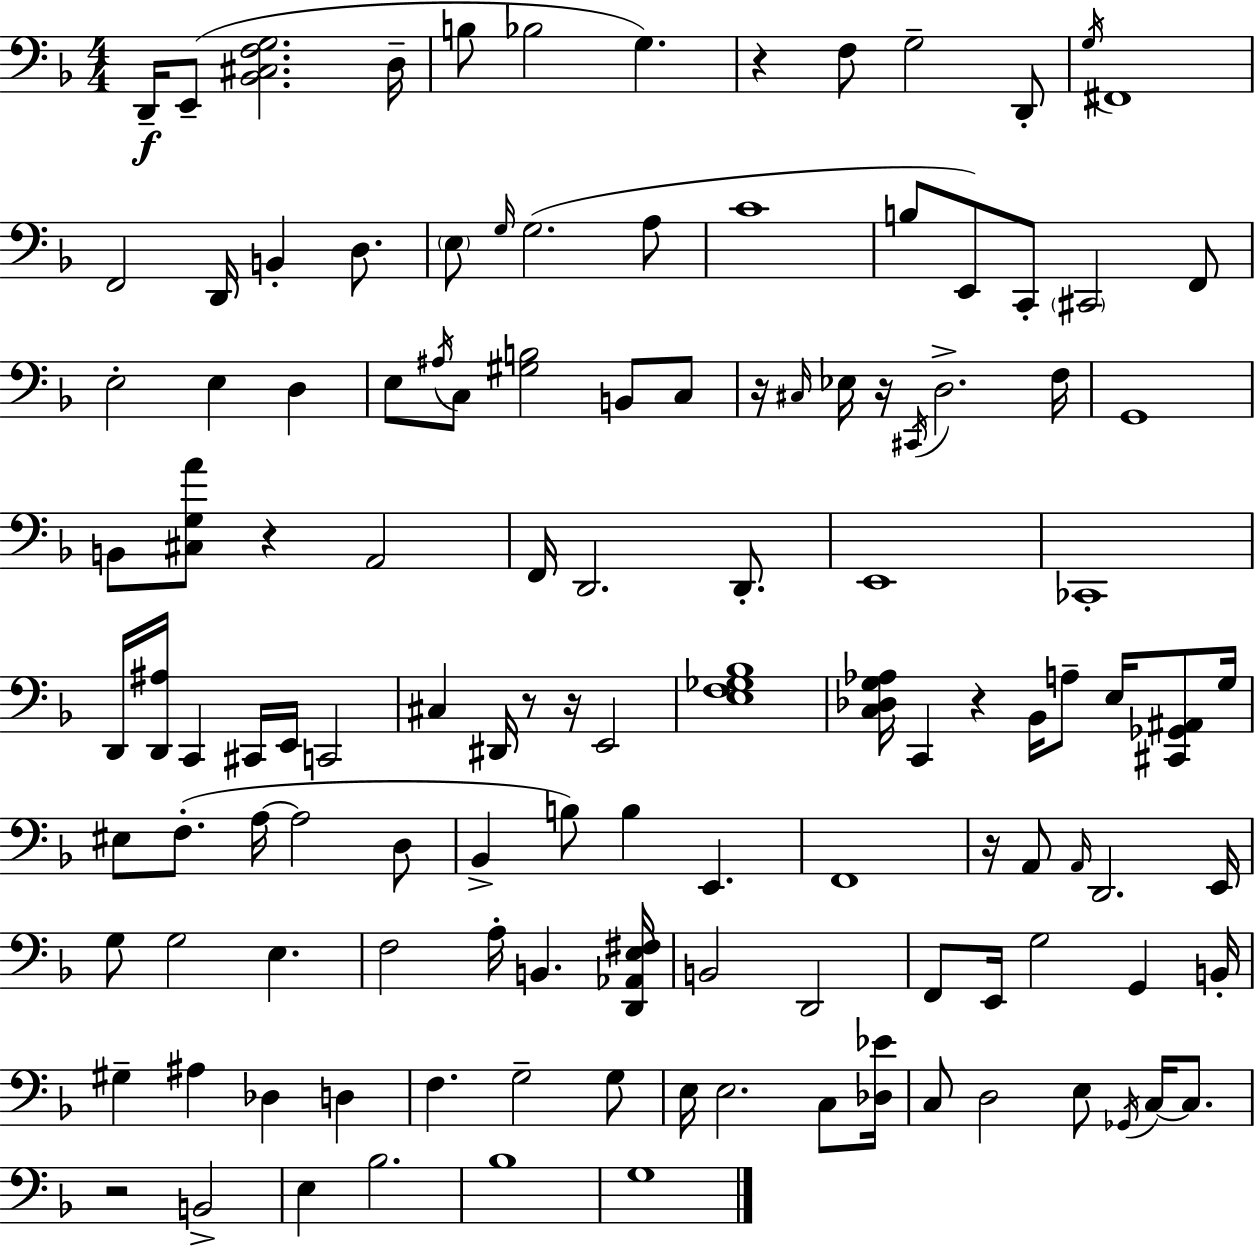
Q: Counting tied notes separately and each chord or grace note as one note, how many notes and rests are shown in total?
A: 125